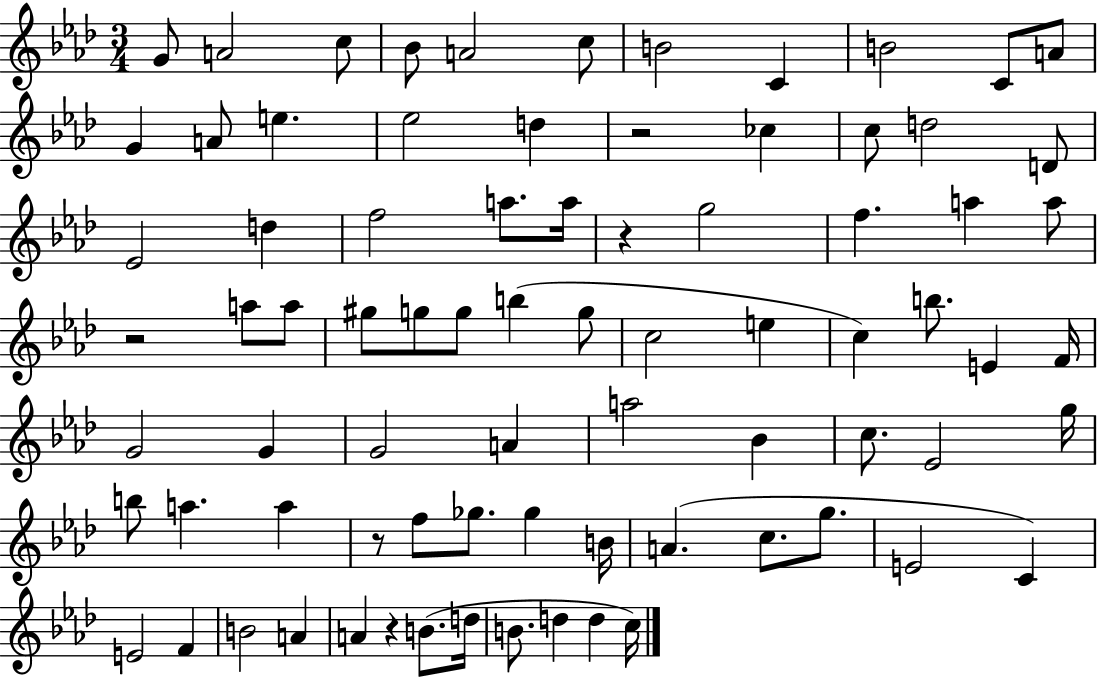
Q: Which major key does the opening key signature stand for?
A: Ab major